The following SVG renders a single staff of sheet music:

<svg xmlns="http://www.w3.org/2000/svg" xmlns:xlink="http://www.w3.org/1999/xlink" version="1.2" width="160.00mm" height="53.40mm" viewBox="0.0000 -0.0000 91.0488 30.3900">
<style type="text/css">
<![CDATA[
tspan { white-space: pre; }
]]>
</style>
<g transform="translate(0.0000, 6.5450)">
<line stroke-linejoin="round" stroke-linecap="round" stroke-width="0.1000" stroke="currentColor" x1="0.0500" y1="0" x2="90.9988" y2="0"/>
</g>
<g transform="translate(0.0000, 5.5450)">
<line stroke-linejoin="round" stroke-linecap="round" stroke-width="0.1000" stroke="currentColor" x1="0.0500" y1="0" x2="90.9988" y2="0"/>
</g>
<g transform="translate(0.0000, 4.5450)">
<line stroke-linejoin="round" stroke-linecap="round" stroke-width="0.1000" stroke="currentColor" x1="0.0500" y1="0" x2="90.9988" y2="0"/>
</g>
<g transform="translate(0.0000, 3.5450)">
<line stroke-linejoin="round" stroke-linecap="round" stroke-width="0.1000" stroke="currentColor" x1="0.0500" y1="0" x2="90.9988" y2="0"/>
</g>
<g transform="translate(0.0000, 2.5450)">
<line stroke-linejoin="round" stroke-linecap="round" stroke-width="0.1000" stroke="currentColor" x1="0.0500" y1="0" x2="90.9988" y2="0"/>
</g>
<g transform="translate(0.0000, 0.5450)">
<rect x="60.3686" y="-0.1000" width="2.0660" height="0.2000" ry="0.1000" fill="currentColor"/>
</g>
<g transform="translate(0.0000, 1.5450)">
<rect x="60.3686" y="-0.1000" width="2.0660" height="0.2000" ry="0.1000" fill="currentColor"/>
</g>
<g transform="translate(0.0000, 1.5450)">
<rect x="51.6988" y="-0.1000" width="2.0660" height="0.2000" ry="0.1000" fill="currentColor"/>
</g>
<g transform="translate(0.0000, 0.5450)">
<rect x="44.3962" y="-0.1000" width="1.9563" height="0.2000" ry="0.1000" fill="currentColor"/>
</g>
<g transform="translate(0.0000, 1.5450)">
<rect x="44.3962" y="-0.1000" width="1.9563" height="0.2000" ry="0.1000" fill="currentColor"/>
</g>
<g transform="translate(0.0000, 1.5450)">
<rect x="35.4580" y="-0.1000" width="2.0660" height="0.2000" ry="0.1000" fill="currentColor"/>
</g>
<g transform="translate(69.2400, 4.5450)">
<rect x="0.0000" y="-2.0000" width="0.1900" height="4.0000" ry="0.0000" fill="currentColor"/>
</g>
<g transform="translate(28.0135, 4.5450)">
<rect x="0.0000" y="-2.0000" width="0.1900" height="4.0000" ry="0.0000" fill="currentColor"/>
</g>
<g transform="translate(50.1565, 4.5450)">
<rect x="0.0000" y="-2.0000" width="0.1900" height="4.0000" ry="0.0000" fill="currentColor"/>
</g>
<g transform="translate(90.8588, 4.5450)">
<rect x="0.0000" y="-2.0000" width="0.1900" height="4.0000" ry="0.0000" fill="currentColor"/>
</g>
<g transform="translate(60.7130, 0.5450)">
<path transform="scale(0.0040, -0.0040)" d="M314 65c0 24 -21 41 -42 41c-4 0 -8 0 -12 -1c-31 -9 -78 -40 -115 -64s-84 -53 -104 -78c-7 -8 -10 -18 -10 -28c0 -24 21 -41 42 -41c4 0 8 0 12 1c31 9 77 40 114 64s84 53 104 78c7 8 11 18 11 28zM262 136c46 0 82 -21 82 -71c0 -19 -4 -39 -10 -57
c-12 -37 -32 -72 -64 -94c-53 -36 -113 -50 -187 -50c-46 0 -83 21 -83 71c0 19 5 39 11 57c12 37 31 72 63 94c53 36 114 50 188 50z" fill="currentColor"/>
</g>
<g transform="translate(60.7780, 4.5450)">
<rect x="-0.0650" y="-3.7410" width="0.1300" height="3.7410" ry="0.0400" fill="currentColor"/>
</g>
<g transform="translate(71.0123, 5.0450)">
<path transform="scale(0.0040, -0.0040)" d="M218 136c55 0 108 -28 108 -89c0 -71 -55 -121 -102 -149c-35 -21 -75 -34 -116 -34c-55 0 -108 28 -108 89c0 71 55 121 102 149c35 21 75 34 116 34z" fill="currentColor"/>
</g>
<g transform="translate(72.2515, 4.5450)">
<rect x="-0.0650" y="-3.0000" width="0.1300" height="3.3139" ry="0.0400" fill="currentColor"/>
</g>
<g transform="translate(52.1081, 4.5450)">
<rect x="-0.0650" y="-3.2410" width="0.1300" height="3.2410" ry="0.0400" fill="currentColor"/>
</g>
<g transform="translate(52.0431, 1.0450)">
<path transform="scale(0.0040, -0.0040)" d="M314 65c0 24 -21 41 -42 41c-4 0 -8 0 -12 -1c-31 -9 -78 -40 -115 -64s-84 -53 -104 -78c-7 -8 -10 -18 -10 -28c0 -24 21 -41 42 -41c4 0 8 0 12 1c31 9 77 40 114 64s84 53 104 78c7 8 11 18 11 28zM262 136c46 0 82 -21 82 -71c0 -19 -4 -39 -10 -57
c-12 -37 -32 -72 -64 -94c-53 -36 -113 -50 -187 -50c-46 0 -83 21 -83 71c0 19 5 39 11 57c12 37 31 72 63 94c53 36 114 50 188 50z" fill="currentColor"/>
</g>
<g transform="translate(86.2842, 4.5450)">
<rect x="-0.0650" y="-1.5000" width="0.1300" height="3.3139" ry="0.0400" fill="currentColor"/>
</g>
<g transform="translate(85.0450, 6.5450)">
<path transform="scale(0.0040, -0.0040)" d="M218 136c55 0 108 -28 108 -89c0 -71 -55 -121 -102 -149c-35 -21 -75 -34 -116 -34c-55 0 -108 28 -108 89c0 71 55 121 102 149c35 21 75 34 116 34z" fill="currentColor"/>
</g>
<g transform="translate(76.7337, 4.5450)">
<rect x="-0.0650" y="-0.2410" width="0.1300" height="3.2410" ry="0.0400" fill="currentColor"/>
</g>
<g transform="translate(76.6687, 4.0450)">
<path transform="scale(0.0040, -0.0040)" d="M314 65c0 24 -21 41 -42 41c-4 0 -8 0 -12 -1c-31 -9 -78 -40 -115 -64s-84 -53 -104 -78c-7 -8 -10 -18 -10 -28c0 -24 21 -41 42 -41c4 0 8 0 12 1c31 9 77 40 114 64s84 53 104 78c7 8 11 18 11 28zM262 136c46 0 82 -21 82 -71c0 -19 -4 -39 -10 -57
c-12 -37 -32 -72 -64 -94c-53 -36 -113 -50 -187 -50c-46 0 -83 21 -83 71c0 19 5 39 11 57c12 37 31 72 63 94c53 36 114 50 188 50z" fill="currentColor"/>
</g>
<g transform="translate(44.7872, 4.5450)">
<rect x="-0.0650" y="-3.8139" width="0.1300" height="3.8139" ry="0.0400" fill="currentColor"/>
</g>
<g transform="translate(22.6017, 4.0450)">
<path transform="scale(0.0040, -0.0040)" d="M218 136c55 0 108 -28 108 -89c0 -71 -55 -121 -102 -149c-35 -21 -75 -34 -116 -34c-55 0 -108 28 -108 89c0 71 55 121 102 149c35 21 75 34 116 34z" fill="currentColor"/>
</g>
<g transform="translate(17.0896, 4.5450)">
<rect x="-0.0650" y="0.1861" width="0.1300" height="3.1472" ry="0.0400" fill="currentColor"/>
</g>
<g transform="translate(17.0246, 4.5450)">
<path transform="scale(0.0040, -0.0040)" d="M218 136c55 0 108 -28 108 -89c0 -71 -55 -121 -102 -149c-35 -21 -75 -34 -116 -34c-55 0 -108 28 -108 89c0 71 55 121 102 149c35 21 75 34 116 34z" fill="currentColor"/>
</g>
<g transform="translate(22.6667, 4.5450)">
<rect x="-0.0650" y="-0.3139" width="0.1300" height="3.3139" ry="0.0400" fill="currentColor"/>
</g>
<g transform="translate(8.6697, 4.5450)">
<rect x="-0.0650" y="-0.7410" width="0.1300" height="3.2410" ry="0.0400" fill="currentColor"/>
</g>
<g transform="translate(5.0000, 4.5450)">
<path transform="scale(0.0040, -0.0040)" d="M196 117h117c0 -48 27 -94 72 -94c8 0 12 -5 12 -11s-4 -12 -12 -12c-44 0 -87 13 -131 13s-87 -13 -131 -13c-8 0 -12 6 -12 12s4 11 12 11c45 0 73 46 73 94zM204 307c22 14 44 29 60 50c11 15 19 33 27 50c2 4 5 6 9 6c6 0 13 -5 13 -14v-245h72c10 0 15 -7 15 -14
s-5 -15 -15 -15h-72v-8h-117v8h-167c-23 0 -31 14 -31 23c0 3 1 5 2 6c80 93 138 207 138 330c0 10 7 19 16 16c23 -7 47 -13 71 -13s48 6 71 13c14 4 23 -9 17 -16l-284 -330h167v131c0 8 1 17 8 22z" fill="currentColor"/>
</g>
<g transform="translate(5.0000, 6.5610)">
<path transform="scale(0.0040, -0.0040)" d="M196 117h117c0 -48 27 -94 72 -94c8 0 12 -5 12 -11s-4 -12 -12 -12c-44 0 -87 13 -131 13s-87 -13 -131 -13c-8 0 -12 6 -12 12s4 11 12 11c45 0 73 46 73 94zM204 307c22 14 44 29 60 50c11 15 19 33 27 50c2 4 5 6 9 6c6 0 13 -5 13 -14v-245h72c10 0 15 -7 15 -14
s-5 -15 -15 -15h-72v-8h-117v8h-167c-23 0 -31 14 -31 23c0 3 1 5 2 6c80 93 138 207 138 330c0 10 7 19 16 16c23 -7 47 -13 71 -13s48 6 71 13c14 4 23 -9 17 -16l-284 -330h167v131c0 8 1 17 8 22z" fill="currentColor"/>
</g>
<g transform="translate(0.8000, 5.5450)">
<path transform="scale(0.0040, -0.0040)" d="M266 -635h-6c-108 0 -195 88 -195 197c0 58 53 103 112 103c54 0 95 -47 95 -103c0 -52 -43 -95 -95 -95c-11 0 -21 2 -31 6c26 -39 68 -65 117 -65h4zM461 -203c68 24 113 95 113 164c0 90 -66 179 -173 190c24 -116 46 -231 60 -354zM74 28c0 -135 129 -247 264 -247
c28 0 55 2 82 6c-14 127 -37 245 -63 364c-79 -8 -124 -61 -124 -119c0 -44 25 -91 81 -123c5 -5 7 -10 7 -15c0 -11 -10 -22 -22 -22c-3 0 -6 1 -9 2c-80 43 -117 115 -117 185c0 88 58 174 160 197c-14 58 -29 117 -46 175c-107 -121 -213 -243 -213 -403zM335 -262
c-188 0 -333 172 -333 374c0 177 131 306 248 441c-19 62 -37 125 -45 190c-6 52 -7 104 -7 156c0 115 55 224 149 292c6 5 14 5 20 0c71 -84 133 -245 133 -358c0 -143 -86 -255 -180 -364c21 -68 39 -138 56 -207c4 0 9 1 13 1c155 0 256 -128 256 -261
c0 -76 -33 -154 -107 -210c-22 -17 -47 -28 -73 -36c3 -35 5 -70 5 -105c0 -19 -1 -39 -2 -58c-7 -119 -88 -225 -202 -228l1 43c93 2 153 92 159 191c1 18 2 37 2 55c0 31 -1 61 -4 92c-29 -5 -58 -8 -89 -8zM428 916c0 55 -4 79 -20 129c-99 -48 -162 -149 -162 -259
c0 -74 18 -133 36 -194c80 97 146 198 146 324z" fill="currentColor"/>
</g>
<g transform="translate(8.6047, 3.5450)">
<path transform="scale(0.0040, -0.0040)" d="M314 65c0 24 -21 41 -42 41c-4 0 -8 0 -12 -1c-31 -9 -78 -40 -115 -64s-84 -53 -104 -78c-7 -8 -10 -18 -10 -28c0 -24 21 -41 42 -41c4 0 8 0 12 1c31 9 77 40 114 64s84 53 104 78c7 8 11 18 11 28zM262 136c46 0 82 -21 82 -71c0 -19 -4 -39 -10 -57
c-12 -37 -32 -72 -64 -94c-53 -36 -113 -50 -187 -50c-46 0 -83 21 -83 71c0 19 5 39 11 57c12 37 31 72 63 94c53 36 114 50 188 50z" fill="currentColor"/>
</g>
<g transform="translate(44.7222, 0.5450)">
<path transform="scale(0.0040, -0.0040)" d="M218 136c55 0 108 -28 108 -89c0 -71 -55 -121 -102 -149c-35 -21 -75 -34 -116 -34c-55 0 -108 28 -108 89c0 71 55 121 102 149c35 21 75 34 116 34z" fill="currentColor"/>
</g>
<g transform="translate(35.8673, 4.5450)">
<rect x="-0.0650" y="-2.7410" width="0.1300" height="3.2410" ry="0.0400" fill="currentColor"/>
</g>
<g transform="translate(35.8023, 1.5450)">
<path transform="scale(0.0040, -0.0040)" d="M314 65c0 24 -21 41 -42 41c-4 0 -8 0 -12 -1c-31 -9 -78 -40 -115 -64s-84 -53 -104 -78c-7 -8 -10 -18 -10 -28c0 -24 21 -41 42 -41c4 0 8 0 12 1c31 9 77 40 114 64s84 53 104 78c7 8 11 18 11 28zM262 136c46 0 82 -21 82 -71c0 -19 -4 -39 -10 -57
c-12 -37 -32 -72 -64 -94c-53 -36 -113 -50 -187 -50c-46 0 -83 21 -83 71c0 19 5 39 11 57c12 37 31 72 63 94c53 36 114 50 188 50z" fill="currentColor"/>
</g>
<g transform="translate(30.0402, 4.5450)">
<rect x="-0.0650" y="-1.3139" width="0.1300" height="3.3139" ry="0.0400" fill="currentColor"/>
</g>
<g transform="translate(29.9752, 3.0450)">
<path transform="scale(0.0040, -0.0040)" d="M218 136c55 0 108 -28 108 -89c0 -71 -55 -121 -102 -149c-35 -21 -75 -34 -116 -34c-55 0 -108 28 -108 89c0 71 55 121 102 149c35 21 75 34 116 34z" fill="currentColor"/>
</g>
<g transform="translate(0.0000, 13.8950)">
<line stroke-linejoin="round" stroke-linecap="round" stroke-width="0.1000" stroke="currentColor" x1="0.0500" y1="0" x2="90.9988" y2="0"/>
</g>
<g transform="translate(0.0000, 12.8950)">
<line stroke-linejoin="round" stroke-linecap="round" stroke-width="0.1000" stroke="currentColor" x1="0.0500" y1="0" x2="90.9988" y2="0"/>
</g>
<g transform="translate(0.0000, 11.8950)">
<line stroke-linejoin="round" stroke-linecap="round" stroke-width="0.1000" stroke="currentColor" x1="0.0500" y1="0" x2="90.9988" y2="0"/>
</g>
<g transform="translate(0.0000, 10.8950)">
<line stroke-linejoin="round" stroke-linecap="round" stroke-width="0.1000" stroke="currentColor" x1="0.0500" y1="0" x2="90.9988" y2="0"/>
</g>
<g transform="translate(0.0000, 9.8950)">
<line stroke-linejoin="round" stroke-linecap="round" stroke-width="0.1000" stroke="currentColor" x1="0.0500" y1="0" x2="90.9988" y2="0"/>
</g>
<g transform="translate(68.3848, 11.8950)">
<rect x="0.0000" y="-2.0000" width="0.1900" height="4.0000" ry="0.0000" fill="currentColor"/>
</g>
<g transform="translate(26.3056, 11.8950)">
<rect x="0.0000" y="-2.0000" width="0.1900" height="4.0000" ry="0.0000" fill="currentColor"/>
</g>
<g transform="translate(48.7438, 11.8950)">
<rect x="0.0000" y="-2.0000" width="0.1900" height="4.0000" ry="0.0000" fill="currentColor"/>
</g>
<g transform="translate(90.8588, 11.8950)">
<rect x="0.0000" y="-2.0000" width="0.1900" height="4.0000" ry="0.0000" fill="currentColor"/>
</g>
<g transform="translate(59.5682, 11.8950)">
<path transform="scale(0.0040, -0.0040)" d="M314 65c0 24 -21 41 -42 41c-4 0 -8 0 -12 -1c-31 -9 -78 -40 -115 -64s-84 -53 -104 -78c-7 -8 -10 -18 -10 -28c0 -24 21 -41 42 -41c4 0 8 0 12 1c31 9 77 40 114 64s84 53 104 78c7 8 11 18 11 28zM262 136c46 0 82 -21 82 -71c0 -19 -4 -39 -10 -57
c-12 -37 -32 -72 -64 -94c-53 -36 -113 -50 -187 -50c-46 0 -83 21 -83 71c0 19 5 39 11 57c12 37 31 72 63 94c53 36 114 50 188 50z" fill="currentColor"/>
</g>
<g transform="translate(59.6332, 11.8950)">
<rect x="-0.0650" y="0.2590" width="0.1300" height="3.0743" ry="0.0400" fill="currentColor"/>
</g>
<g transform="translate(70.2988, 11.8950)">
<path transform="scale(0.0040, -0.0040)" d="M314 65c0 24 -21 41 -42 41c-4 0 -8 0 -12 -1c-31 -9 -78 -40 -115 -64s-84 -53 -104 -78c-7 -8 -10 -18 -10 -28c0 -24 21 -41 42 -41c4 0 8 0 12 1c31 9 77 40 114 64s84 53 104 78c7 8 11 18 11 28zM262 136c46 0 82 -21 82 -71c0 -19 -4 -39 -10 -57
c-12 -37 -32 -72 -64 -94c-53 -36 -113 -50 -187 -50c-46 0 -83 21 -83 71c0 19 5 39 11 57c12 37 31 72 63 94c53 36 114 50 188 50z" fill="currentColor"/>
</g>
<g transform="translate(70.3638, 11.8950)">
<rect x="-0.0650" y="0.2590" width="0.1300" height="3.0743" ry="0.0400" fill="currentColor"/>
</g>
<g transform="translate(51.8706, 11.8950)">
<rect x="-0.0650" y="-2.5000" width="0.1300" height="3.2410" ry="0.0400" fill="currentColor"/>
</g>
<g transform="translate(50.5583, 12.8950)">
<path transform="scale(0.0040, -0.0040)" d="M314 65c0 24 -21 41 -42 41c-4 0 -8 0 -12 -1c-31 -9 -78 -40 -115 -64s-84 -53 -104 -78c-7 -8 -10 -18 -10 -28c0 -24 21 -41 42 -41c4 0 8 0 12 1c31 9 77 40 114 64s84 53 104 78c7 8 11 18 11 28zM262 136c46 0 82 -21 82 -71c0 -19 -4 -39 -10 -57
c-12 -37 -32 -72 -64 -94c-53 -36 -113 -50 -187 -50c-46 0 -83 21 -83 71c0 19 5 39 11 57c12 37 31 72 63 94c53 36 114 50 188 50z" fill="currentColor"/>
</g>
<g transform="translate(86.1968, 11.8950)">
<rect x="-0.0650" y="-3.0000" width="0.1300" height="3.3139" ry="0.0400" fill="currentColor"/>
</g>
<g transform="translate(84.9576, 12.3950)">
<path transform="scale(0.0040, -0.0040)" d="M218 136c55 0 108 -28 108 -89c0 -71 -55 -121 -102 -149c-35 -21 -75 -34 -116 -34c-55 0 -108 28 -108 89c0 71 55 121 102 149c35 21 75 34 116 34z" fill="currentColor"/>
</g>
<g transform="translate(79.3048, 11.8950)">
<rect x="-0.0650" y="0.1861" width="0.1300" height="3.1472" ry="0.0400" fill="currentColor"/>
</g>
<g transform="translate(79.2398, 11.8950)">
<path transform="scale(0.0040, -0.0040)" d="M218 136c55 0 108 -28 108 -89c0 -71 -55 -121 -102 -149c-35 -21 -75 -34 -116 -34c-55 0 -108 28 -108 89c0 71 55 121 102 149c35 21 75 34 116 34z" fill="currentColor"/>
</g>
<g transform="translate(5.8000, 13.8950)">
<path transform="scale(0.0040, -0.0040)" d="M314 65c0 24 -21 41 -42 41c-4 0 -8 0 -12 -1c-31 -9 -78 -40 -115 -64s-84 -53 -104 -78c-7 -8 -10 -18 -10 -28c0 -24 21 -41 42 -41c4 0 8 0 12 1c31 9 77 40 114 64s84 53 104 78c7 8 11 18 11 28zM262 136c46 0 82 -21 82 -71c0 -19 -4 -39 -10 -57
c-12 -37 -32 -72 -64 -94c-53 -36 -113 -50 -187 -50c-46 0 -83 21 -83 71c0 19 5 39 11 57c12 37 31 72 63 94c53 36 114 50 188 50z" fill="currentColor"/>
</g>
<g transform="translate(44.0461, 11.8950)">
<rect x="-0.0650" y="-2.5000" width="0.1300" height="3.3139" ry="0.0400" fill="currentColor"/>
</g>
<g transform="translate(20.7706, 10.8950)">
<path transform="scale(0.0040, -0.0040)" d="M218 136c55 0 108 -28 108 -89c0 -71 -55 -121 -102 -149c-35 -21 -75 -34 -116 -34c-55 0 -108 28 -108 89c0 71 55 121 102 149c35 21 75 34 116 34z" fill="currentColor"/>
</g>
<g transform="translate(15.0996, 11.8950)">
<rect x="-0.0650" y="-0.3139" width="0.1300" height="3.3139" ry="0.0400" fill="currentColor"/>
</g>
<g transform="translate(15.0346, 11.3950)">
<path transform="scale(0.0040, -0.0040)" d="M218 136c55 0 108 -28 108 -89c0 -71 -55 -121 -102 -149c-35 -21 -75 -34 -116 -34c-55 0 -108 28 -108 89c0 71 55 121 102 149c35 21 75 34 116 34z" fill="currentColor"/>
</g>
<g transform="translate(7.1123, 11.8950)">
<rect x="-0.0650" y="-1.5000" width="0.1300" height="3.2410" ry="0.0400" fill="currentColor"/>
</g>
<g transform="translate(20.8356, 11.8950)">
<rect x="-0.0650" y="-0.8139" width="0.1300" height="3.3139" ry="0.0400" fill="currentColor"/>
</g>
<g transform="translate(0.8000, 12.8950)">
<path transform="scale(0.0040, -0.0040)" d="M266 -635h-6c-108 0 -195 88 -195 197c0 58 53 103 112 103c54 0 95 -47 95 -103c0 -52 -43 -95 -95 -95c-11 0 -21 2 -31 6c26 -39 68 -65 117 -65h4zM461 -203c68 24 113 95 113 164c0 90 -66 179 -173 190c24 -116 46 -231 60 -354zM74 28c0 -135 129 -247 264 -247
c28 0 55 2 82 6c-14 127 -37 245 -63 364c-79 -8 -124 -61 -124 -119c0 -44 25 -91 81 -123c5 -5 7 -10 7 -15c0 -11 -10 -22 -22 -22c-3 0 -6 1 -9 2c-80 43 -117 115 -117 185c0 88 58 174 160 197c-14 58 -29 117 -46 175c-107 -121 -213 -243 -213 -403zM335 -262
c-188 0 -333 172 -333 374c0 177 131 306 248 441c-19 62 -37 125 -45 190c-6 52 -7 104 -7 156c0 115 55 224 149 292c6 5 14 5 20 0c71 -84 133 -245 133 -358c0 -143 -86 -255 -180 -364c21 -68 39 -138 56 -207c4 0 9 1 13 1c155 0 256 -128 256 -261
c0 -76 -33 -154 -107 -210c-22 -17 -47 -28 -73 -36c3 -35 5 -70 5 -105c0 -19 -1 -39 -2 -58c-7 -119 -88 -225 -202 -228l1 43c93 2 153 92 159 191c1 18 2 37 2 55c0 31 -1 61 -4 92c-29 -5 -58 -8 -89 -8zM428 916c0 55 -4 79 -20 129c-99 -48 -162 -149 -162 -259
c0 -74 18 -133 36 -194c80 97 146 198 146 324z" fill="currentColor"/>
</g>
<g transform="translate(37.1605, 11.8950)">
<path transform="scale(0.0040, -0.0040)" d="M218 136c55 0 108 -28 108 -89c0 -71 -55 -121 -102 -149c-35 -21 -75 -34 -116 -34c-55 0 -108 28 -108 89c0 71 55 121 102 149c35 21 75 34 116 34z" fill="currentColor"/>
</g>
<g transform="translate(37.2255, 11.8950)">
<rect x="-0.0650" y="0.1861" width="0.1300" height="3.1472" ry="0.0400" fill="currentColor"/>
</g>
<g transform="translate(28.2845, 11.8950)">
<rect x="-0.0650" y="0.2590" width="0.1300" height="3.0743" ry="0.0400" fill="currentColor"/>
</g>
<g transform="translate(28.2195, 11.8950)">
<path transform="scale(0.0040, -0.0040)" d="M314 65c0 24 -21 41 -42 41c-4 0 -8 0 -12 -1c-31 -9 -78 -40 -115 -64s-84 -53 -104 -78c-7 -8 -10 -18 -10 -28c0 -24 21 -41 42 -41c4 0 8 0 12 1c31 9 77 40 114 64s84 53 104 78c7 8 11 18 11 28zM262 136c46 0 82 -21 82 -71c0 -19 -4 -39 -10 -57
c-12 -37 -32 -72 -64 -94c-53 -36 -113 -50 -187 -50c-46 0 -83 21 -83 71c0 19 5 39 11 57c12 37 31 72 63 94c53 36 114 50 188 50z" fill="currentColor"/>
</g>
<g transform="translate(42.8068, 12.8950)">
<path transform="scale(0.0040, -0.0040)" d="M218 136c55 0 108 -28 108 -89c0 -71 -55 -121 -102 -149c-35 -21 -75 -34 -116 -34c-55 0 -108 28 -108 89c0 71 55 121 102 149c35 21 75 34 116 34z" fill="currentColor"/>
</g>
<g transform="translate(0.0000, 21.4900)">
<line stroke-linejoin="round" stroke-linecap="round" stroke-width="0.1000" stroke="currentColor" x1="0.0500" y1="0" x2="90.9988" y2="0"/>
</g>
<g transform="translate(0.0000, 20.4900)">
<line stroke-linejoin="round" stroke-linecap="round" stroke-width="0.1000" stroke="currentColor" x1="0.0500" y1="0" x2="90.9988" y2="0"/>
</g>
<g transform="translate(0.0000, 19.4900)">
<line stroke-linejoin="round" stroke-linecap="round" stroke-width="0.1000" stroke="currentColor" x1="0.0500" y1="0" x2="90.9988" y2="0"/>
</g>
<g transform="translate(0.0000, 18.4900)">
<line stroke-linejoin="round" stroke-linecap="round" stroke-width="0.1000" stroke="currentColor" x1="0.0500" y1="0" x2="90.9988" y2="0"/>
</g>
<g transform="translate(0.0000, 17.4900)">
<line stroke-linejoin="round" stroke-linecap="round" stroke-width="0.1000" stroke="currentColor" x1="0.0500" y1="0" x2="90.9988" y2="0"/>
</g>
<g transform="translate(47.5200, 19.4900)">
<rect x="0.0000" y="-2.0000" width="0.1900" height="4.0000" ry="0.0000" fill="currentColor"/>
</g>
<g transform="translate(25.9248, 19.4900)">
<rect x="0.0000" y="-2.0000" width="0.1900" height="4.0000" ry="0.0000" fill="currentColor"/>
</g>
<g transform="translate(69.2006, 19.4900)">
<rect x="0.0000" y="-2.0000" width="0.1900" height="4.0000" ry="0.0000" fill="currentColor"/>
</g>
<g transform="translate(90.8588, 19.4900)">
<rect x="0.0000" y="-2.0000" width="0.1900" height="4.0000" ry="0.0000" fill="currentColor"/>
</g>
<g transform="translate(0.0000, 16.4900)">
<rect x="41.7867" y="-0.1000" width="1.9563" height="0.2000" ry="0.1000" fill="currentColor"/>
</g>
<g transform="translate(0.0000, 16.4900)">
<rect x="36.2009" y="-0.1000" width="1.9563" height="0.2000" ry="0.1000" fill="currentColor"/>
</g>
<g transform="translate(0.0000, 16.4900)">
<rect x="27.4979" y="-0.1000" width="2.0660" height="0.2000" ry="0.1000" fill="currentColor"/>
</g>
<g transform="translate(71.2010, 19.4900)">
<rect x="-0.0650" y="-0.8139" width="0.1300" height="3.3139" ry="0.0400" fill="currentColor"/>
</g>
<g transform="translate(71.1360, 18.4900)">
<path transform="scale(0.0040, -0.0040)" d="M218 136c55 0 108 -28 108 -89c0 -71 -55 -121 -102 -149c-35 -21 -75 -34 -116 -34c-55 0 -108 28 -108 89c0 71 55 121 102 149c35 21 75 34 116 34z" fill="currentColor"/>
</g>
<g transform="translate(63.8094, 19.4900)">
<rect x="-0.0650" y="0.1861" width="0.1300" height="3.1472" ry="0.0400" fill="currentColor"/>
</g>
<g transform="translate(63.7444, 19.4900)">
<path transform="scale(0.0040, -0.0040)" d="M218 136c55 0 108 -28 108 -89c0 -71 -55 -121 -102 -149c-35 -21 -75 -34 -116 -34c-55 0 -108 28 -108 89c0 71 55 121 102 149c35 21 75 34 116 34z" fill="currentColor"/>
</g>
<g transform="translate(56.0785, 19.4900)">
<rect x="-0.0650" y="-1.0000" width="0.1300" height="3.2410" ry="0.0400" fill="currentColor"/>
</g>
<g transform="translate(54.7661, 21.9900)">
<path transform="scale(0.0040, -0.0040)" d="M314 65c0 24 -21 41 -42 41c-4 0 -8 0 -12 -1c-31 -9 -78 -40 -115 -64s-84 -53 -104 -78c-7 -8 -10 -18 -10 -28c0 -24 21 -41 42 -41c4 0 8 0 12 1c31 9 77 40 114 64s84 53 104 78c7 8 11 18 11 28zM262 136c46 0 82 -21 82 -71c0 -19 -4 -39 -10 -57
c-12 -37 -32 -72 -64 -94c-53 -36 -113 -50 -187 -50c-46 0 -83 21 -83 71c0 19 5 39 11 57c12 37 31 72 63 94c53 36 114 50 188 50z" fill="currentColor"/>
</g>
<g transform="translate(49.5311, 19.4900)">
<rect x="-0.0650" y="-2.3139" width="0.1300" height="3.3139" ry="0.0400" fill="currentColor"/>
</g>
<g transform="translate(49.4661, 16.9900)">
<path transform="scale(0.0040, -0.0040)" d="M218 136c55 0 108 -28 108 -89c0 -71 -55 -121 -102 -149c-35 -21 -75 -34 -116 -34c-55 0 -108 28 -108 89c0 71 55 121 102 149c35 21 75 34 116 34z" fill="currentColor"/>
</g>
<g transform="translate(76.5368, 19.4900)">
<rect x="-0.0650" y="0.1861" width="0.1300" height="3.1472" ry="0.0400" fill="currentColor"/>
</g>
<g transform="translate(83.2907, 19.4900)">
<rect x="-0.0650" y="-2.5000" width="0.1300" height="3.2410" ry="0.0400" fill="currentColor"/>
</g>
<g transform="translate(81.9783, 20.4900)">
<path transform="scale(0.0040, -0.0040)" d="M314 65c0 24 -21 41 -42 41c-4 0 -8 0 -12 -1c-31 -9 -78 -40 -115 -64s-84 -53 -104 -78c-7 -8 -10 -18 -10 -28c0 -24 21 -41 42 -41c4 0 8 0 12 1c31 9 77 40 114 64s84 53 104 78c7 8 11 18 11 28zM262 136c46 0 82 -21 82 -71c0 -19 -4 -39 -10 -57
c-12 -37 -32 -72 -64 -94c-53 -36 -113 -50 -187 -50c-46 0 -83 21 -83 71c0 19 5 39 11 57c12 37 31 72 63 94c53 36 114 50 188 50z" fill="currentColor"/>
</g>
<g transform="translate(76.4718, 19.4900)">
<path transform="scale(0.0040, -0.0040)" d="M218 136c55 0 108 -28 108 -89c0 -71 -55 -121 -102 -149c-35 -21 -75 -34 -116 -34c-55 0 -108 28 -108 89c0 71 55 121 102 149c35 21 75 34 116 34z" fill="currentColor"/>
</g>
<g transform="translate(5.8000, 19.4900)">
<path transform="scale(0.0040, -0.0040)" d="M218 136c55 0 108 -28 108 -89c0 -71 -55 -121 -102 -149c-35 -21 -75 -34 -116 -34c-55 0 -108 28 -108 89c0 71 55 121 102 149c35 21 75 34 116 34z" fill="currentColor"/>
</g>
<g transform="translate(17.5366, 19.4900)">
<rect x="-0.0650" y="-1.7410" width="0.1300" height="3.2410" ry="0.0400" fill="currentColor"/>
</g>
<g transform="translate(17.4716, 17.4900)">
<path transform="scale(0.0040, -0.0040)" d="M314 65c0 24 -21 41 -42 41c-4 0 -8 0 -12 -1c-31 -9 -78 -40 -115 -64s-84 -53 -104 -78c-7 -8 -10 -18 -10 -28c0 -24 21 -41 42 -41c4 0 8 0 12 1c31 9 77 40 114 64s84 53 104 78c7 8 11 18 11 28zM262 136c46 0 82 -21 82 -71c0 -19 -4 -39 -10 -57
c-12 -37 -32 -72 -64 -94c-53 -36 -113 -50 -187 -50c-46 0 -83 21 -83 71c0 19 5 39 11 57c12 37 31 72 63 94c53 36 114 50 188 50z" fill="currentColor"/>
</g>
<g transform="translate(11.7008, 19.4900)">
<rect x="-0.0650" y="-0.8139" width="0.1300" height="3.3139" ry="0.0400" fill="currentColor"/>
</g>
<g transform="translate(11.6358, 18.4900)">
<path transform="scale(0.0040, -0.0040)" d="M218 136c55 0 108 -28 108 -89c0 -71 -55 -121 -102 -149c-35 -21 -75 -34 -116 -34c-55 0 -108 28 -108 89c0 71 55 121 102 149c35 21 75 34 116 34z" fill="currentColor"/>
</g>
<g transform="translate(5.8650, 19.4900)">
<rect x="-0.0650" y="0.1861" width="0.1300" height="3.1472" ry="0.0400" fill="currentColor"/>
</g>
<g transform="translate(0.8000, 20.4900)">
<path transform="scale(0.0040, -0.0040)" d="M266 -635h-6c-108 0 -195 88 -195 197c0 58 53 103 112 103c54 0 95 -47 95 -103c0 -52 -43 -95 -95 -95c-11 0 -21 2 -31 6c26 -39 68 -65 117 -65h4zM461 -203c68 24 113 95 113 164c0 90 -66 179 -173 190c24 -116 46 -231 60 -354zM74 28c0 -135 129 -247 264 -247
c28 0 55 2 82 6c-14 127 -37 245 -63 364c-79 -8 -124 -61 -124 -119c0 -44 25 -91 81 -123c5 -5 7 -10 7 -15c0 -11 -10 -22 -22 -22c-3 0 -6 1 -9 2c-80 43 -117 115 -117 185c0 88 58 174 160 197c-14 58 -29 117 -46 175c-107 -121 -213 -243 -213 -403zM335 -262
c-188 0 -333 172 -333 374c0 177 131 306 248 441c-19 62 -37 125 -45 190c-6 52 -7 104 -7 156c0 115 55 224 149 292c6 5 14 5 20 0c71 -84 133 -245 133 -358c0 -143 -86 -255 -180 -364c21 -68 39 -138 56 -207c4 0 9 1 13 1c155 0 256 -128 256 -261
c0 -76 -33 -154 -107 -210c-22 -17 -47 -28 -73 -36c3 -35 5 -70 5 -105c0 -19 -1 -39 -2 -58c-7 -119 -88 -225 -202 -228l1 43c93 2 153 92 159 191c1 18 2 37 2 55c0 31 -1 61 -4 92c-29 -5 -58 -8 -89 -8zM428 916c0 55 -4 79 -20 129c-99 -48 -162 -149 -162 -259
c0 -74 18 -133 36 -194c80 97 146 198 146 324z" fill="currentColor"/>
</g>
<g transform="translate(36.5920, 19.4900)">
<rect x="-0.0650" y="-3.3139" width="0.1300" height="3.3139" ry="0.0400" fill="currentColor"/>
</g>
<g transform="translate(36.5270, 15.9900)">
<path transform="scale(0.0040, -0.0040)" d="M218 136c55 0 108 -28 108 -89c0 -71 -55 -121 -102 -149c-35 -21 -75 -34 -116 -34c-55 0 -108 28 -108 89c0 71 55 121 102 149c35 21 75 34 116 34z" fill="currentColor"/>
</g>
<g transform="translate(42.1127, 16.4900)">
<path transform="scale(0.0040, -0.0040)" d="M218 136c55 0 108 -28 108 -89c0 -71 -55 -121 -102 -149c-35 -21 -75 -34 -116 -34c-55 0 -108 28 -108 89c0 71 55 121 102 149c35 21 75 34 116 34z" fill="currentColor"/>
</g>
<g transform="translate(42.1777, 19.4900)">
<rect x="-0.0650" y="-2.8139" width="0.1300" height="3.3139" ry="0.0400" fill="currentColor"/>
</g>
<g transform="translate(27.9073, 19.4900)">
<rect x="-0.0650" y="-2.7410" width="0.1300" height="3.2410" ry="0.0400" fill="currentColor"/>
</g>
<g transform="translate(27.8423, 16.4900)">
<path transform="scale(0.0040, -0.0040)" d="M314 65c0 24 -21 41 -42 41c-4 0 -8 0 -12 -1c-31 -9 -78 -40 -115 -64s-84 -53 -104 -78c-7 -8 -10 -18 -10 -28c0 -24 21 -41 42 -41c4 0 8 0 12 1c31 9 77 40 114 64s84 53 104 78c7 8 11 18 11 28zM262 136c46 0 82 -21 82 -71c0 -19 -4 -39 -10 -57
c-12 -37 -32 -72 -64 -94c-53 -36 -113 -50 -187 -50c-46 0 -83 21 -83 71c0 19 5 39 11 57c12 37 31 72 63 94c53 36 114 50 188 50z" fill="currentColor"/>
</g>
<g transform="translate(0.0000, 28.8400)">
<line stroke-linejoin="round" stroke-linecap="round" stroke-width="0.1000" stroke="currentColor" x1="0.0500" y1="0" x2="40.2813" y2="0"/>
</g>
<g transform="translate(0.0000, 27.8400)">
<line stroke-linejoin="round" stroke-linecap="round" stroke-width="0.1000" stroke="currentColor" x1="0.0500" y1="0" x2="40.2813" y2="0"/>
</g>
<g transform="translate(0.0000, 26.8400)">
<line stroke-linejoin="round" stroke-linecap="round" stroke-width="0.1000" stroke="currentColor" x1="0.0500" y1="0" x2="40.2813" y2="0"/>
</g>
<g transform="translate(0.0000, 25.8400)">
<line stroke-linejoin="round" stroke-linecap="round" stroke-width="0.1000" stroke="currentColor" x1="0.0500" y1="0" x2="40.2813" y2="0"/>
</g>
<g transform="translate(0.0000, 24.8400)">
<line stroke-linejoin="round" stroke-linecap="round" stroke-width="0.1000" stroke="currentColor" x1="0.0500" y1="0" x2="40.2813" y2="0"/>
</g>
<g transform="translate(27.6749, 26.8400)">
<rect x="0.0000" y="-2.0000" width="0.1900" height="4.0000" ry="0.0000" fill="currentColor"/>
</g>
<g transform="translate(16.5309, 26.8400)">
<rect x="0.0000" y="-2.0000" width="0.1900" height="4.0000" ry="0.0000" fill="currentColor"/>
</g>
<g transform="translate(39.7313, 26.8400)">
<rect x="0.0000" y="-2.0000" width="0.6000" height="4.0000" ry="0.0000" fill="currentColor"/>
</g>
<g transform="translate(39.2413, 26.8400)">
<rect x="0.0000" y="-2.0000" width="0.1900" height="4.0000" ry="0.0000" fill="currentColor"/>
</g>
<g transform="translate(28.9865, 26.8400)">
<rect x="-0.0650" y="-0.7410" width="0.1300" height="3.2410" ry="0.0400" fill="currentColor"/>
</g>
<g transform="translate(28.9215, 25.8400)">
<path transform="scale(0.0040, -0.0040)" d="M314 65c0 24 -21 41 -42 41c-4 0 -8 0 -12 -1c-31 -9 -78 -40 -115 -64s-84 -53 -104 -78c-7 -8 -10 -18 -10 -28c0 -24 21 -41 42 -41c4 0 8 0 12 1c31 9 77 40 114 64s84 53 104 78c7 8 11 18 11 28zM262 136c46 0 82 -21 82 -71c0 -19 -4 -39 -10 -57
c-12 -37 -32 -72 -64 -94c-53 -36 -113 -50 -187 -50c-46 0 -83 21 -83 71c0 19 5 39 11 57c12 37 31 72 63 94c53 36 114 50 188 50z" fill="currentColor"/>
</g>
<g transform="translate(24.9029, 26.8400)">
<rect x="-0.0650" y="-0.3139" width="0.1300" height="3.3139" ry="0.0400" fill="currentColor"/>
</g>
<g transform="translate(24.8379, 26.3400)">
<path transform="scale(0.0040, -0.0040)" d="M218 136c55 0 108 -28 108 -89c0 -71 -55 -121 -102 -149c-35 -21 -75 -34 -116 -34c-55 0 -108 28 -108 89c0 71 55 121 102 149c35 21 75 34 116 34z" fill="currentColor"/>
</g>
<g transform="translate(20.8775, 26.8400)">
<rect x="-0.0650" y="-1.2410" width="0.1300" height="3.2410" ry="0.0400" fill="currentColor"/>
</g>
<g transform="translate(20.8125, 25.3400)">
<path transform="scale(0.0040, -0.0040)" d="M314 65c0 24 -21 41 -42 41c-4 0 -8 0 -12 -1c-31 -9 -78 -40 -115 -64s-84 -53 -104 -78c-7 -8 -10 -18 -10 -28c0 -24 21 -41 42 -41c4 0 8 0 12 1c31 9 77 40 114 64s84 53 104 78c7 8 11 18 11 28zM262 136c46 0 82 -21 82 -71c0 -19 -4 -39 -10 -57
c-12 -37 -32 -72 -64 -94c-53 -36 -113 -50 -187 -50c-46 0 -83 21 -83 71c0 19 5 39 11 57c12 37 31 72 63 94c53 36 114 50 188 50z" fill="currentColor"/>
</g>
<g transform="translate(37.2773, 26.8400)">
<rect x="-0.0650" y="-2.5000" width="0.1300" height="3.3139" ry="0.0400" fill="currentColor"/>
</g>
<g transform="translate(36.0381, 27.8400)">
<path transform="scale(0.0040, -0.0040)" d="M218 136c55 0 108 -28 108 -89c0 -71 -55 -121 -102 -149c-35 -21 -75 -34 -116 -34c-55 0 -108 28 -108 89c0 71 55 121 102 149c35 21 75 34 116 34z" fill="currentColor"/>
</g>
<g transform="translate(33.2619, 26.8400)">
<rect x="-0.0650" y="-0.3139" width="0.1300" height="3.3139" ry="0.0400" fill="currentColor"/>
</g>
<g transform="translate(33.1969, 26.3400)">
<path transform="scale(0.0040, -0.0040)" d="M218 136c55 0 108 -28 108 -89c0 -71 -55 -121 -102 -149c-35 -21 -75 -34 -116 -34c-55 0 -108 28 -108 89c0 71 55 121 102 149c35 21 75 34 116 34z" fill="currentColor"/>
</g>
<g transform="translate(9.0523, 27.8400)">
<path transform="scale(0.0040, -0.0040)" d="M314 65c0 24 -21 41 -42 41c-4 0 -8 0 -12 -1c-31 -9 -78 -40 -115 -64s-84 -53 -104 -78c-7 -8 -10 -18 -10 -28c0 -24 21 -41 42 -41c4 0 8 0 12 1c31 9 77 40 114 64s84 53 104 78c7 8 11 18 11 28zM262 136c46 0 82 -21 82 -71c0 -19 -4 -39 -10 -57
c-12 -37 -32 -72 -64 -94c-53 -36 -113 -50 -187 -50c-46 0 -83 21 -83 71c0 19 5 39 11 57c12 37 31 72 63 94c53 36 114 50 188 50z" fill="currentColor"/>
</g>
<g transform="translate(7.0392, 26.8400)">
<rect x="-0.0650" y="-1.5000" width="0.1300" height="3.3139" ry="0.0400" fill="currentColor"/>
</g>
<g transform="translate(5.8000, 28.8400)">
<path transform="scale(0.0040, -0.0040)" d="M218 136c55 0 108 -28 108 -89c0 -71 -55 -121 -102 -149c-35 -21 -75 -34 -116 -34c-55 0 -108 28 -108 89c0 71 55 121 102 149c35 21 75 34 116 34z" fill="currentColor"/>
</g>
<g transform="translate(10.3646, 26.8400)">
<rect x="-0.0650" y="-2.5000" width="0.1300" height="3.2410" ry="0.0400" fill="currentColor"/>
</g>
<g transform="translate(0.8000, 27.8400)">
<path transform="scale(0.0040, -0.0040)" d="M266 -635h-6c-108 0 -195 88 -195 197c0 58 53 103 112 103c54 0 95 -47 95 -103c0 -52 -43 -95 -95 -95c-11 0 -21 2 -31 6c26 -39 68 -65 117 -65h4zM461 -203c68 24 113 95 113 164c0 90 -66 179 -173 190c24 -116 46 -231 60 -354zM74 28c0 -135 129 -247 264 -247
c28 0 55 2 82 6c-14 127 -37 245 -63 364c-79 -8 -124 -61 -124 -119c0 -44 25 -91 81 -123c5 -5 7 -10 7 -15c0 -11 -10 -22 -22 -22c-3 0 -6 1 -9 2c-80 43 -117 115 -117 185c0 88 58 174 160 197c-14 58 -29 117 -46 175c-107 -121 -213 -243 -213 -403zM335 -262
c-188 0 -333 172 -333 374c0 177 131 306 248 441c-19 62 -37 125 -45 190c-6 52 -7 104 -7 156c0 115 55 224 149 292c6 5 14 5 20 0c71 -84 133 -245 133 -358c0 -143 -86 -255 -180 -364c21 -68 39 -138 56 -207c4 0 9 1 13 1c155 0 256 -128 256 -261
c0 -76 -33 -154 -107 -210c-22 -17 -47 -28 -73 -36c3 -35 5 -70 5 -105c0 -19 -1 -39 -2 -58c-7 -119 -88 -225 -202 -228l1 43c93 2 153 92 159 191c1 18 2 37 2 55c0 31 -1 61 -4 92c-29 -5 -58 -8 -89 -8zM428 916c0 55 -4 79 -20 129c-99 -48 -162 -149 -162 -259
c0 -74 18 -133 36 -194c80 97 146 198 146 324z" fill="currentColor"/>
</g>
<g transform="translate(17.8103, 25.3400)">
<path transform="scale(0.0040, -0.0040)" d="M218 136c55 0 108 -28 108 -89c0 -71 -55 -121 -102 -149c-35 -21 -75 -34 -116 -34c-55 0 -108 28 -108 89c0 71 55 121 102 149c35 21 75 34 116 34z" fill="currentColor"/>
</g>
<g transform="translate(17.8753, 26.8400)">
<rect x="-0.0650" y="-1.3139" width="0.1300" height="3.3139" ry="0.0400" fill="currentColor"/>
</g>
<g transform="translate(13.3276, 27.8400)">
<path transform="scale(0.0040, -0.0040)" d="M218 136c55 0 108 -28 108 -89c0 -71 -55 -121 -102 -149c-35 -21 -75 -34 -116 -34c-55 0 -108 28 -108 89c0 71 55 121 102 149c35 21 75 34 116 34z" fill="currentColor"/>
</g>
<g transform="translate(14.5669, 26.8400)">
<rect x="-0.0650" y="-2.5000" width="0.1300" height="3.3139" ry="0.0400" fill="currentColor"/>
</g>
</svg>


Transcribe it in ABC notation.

X:1
T:
M:4/4
L:1/8
K:C
d4 B2 c2 | e2 a4 c'2 | b4 c'4 | A2 c4 E2 |
E4 c2 d2 | B4 B2 G2 | G4 B4 | B4 B2 A2 |
B2 d2 f4 | a4 b2 a2 | g2 D4 B2 | d2 B2 G4 |
E2 G4 G2 | e2 e4 c2 | d4 c2 G2 |]